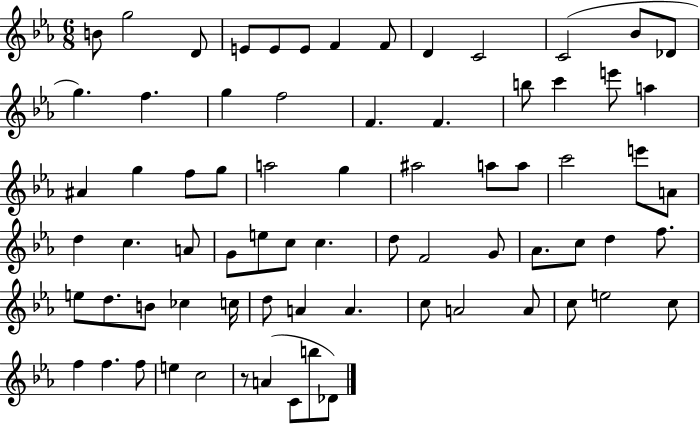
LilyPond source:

{
  \clef treble
  \numericTimeSignature
  \time 6/8
  \key ees \major
  b'8 g''2 d'8 | e'8 e'8 e'8 f'4 f'8 | d'4 c'2 | c'2( bes'8 des'8 | \break g''4.) f''4. | g''4 f''2 | f'4. f'4. | b''8 c'''4 e'''8 a''4 | \break ais'4 g''4 f''8 g''8 | a''2 g''4 | ais''2 a''8 a''8 | c'''2 e'''8 a'8 | \break d''4 c''4. a'8 | g'8 e''8 c''8 c''4. | d''8 f'2 g'8 | aes'8. c''8 d''4 f''8. | \break e''8 d''8. b'8 ces''4 c''16 | d''8 a'4 a'4. | c''8 a'2 a'8 | c''8 e''2 c''8 | \break f''4 f''4. f''8 | e''4 c''2 | r8 a'4( c'8 b''8 des'8) | \bar "|."
}